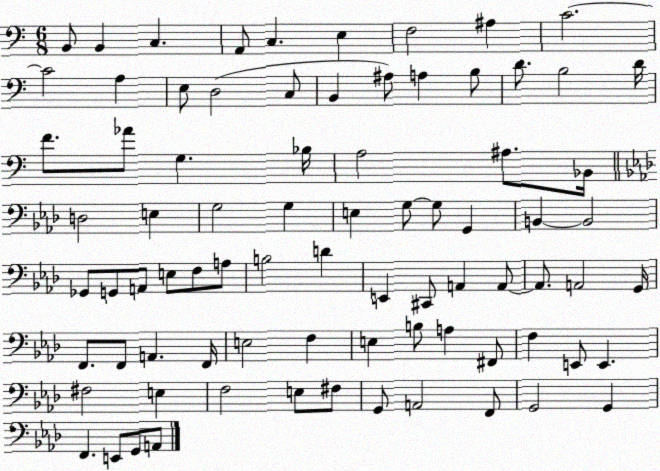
X:1
T:
M:6/8
L:1/8
K:C clef=bass
B,, B,,2 C,3 | A,, C,3 E,2 | F,4 ^A,2 | C6- |
C4 A,2 | E, (D,4 C, | B,,2 ^A,) =A,2 B, | D3/2 B,4 D/2 |
F3/2 _A G,3 _B,/2 | A,4 ^A,3/2 _B,,/2 ||
K:Ab clef=bass
=D,4 =E,2 | G,4 G,2 | =E,2 G,- G, G,,2 | =B,,2- =B,,4 |
_G,, =G,, =A,, =E, F, =A, | =B,4 =D2 | =E,,2 ^C,, =A,,2 =A,,- | =A,,3/2 =A,,4 G,,/2 |
F,,3/2 F,, =A,,3 F,,/2 | =E,4 F,2 | =E,2 =B, =A,2 ^F,, | F,2 =E,, =E,,3 |
^F,4 =E,2 | F,4 =E, ^F, | G,, =A,,4 F,, | G,,4 G,,2 |
F,,3 =E,, G,, =A,, |]